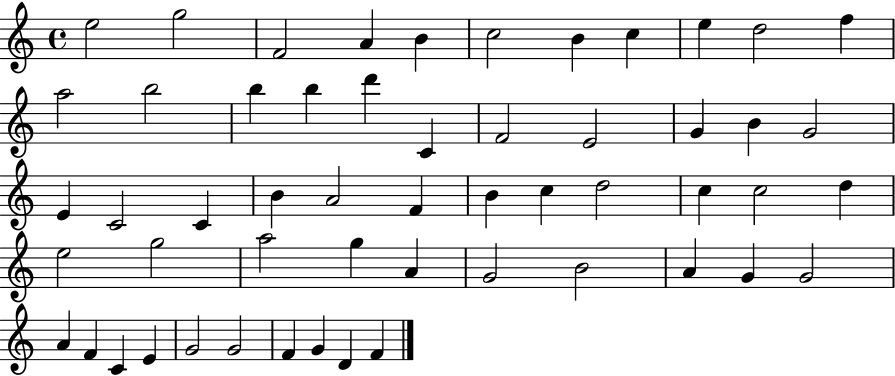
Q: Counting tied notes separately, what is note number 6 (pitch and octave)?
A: C5